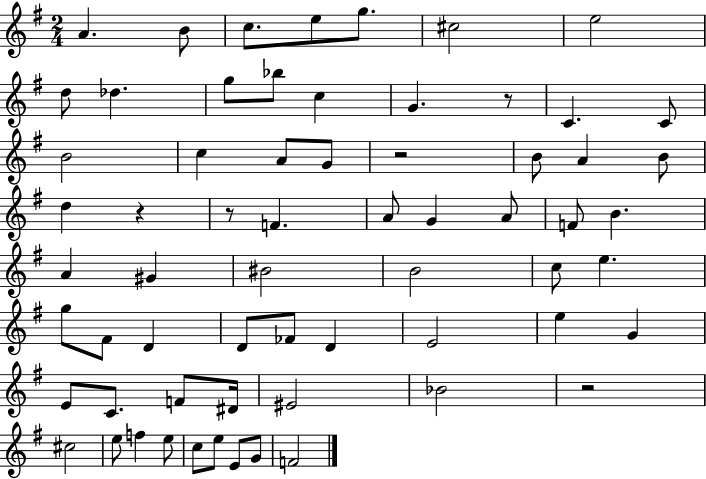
A4/q. B4/e C5/e. E5/e G5/e. C#5/h E5/h D5/e Db5/q. G5/e Bb5/e C5/q G4/q. R/e C4/q. C4/e B4/h C5/q A4/e G4/e R/h B4/e A4/q B4/e D5/q R/q R/e F4/q. A4/e G4/q A4/e F4/e B4/q. A4/q G#4/q B#4/h B4/h C5/e E5/q. G5/e F#4/e D4/q D4/e Fb4/e D4/q E4/h E5/q G4/q E4/e C4/e. F4/e D#4/s E#4/h Bb4/h R/h C#5/h E5/e F5/q E5/e C5/e E5/e E4/e G4/e F4/h